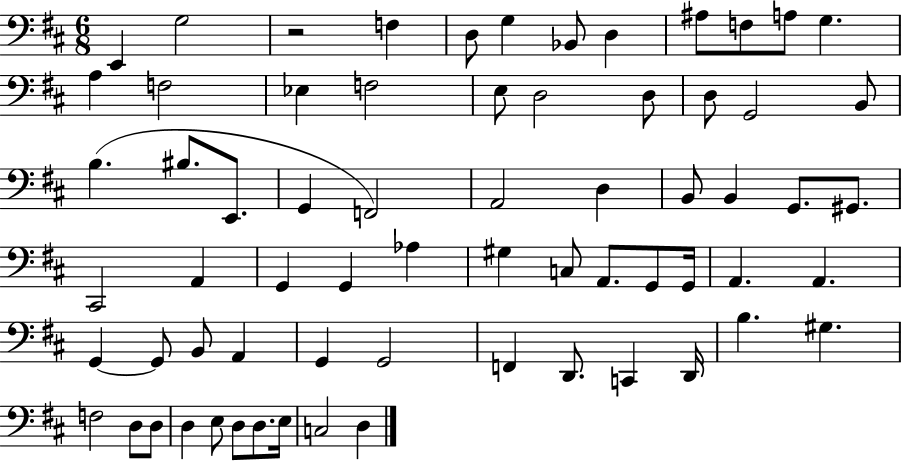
E2/q G3/h R/h F3/q D3/e G3/q Bb2/e D3/q A#3/e F3/e A3/e G3/q. A3/q F3/h Eb3/q F3/h E3/e D3/h D3/e D3/e G2/h B2/e B3/q. B#3/e. E2/e. G2/q F2/h A2/h D3/q B2/e B2/q G2/e. G#2/e. C#2/h A2/q G2/q G2/q Ab3/q G#3/q C3/e A2/e. G2/e G2/s A2/q. A2/q. G2/q G2/e B2/e A2/q G2/q G2/h F2/q D2/e. C2/q D2/s B3/q. G#3/q. F3/h D3/e D3/e D3/q E3/e D3/e D3/e. E3/s C3/h D3/q